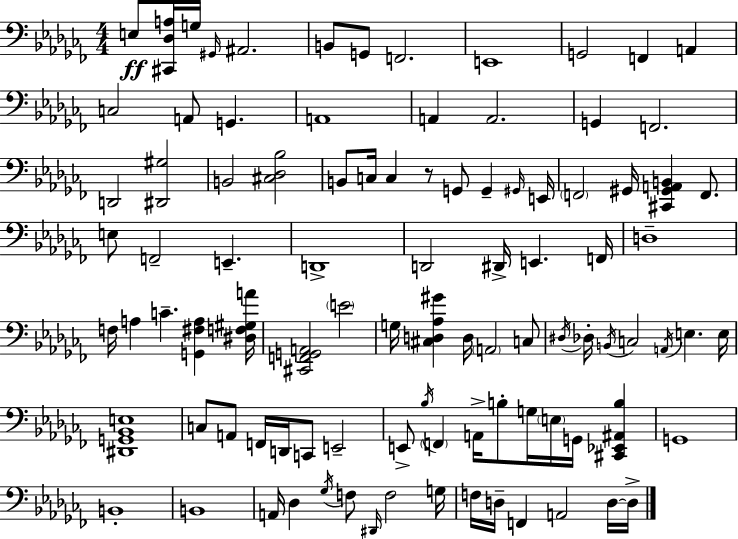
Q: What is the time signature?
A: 4/4